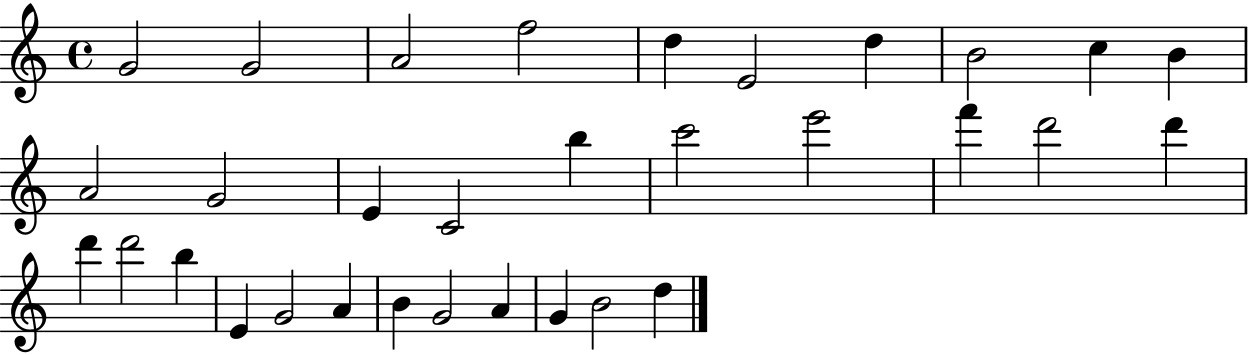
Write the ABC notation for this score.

X:1
T:
M:C
L:1/8
K:C
G4 G4 | A4 f4 | d2 E4 d2 | B4 c2 B2 |
A4 G4 | E2 C4 b2 | c'4 e'4 | f'2 d'4 d'2 |
d'2 d'4 b2 | E2 G4 A2 | B2 G4 A2 | G2 B4 d2 |]